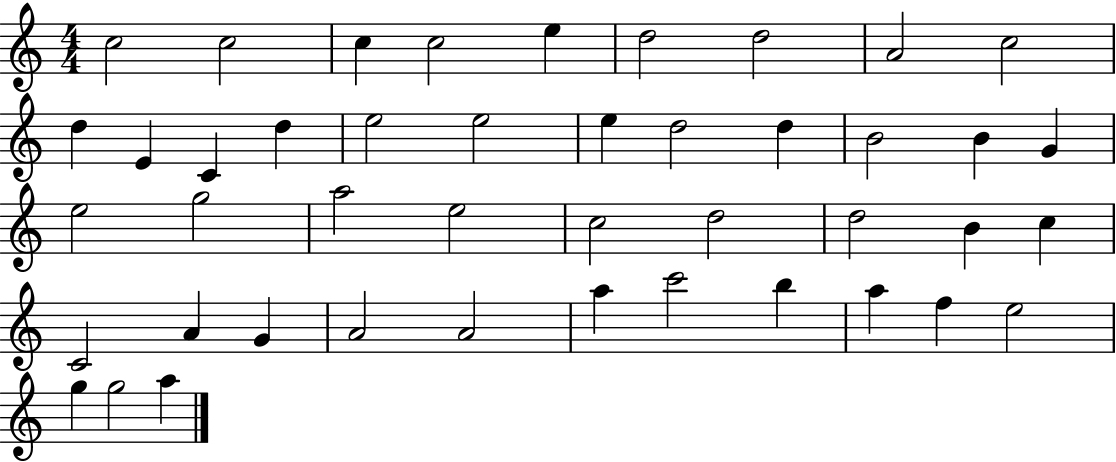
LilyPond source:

{
  \clef treble
  \numericTimeSignature
  \time 4/4
  \key c \major
  c''2 c''2 | c''4 c''2 e''4 | d''2 d''2 | a'2 c''2 | \break d''4 e'4 c'4 d''4 | e''2 e''2 | e''4 d''2 d''4 | b'2 b'4 g'4 | \break e''2 g''2 | a''2 e''2 | c''2 d''2 | d''2 b'4 c''4 | \break c'2 a'4 g'4 | a'2 a'2 | a''4 c'''2 b''4 | a''4 f''4 e''2 | \break g''4 g''2 a''4 | \bar "|."
}